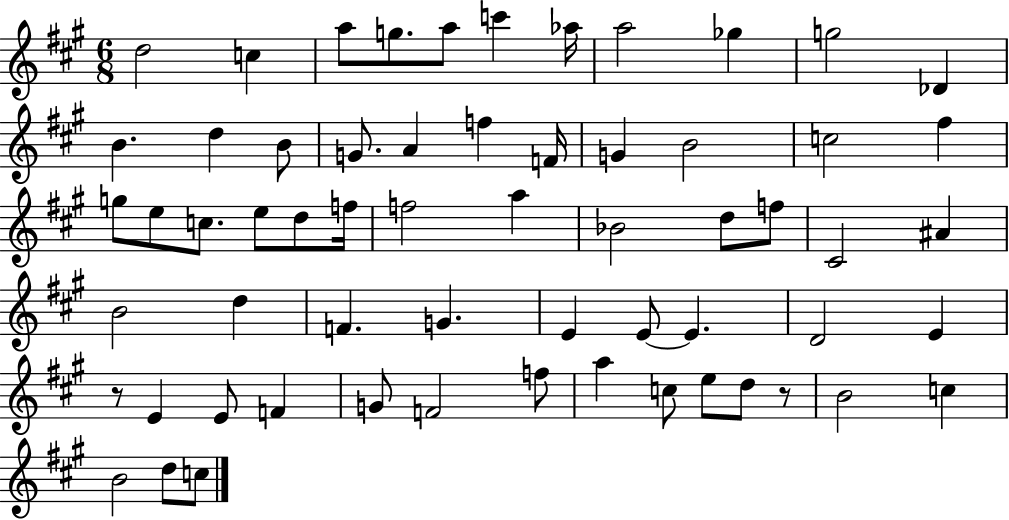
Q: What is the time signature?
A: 6/8